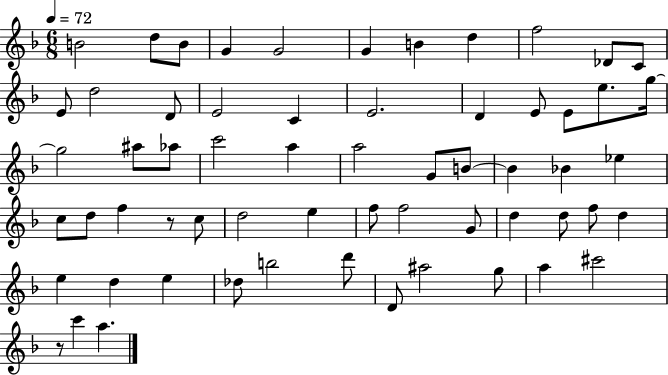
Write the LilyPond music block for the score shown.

{
  \clef treble
  \numericTimeSignature
  \time 6/8
  \key f \major
  \tempo 4 = 72
  b'2 d''8 b'8 | g'4 g'2 | g'4 b'4 d''4 | f''2 des'8 c'8 | \break e'8 d''2 d'8 | e'2 c'4 | e'2. | d'4 e'8 e'8 e''8. g''16~ | \break g''2 ais''8 aes''8 | c'''2 a''4 | a''2 g'8 b'8~ | b'4 bes'4 ees''4 | \break c''8 d''8 f''4 r8 c''8 | d''2 e''4 | f''8 f''2 g'8 | d''4 d''8 f''8 d''4 | \break e''4 d''4 e''4 | des''8 b''2 d'''8 | d'8 ais''2 g''8 | a''4 cis'''2 | \break r8 c'''4 a''4. | \bar "|."
}